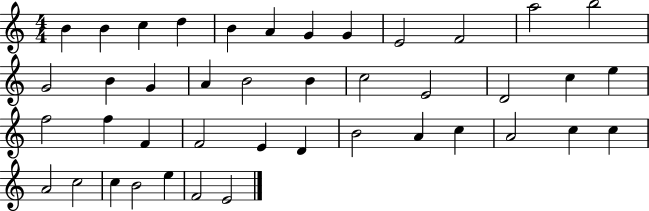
B4/q B4/q C5/q D5/q B4/q A4/q G4/q G4/q E4/h F4/h A5/h B5/h G4/h B4/q G4/q A4/q B4/h B4/q C5/h E4/h D4/h C5/q E5/q F5/h F5/q F4/q F4/h E4/q D4/q B4/h A4/q C5/q A4/h C5/q C5/q A4/h C5/h C5/q B4/h E5/q F4/h E4/h